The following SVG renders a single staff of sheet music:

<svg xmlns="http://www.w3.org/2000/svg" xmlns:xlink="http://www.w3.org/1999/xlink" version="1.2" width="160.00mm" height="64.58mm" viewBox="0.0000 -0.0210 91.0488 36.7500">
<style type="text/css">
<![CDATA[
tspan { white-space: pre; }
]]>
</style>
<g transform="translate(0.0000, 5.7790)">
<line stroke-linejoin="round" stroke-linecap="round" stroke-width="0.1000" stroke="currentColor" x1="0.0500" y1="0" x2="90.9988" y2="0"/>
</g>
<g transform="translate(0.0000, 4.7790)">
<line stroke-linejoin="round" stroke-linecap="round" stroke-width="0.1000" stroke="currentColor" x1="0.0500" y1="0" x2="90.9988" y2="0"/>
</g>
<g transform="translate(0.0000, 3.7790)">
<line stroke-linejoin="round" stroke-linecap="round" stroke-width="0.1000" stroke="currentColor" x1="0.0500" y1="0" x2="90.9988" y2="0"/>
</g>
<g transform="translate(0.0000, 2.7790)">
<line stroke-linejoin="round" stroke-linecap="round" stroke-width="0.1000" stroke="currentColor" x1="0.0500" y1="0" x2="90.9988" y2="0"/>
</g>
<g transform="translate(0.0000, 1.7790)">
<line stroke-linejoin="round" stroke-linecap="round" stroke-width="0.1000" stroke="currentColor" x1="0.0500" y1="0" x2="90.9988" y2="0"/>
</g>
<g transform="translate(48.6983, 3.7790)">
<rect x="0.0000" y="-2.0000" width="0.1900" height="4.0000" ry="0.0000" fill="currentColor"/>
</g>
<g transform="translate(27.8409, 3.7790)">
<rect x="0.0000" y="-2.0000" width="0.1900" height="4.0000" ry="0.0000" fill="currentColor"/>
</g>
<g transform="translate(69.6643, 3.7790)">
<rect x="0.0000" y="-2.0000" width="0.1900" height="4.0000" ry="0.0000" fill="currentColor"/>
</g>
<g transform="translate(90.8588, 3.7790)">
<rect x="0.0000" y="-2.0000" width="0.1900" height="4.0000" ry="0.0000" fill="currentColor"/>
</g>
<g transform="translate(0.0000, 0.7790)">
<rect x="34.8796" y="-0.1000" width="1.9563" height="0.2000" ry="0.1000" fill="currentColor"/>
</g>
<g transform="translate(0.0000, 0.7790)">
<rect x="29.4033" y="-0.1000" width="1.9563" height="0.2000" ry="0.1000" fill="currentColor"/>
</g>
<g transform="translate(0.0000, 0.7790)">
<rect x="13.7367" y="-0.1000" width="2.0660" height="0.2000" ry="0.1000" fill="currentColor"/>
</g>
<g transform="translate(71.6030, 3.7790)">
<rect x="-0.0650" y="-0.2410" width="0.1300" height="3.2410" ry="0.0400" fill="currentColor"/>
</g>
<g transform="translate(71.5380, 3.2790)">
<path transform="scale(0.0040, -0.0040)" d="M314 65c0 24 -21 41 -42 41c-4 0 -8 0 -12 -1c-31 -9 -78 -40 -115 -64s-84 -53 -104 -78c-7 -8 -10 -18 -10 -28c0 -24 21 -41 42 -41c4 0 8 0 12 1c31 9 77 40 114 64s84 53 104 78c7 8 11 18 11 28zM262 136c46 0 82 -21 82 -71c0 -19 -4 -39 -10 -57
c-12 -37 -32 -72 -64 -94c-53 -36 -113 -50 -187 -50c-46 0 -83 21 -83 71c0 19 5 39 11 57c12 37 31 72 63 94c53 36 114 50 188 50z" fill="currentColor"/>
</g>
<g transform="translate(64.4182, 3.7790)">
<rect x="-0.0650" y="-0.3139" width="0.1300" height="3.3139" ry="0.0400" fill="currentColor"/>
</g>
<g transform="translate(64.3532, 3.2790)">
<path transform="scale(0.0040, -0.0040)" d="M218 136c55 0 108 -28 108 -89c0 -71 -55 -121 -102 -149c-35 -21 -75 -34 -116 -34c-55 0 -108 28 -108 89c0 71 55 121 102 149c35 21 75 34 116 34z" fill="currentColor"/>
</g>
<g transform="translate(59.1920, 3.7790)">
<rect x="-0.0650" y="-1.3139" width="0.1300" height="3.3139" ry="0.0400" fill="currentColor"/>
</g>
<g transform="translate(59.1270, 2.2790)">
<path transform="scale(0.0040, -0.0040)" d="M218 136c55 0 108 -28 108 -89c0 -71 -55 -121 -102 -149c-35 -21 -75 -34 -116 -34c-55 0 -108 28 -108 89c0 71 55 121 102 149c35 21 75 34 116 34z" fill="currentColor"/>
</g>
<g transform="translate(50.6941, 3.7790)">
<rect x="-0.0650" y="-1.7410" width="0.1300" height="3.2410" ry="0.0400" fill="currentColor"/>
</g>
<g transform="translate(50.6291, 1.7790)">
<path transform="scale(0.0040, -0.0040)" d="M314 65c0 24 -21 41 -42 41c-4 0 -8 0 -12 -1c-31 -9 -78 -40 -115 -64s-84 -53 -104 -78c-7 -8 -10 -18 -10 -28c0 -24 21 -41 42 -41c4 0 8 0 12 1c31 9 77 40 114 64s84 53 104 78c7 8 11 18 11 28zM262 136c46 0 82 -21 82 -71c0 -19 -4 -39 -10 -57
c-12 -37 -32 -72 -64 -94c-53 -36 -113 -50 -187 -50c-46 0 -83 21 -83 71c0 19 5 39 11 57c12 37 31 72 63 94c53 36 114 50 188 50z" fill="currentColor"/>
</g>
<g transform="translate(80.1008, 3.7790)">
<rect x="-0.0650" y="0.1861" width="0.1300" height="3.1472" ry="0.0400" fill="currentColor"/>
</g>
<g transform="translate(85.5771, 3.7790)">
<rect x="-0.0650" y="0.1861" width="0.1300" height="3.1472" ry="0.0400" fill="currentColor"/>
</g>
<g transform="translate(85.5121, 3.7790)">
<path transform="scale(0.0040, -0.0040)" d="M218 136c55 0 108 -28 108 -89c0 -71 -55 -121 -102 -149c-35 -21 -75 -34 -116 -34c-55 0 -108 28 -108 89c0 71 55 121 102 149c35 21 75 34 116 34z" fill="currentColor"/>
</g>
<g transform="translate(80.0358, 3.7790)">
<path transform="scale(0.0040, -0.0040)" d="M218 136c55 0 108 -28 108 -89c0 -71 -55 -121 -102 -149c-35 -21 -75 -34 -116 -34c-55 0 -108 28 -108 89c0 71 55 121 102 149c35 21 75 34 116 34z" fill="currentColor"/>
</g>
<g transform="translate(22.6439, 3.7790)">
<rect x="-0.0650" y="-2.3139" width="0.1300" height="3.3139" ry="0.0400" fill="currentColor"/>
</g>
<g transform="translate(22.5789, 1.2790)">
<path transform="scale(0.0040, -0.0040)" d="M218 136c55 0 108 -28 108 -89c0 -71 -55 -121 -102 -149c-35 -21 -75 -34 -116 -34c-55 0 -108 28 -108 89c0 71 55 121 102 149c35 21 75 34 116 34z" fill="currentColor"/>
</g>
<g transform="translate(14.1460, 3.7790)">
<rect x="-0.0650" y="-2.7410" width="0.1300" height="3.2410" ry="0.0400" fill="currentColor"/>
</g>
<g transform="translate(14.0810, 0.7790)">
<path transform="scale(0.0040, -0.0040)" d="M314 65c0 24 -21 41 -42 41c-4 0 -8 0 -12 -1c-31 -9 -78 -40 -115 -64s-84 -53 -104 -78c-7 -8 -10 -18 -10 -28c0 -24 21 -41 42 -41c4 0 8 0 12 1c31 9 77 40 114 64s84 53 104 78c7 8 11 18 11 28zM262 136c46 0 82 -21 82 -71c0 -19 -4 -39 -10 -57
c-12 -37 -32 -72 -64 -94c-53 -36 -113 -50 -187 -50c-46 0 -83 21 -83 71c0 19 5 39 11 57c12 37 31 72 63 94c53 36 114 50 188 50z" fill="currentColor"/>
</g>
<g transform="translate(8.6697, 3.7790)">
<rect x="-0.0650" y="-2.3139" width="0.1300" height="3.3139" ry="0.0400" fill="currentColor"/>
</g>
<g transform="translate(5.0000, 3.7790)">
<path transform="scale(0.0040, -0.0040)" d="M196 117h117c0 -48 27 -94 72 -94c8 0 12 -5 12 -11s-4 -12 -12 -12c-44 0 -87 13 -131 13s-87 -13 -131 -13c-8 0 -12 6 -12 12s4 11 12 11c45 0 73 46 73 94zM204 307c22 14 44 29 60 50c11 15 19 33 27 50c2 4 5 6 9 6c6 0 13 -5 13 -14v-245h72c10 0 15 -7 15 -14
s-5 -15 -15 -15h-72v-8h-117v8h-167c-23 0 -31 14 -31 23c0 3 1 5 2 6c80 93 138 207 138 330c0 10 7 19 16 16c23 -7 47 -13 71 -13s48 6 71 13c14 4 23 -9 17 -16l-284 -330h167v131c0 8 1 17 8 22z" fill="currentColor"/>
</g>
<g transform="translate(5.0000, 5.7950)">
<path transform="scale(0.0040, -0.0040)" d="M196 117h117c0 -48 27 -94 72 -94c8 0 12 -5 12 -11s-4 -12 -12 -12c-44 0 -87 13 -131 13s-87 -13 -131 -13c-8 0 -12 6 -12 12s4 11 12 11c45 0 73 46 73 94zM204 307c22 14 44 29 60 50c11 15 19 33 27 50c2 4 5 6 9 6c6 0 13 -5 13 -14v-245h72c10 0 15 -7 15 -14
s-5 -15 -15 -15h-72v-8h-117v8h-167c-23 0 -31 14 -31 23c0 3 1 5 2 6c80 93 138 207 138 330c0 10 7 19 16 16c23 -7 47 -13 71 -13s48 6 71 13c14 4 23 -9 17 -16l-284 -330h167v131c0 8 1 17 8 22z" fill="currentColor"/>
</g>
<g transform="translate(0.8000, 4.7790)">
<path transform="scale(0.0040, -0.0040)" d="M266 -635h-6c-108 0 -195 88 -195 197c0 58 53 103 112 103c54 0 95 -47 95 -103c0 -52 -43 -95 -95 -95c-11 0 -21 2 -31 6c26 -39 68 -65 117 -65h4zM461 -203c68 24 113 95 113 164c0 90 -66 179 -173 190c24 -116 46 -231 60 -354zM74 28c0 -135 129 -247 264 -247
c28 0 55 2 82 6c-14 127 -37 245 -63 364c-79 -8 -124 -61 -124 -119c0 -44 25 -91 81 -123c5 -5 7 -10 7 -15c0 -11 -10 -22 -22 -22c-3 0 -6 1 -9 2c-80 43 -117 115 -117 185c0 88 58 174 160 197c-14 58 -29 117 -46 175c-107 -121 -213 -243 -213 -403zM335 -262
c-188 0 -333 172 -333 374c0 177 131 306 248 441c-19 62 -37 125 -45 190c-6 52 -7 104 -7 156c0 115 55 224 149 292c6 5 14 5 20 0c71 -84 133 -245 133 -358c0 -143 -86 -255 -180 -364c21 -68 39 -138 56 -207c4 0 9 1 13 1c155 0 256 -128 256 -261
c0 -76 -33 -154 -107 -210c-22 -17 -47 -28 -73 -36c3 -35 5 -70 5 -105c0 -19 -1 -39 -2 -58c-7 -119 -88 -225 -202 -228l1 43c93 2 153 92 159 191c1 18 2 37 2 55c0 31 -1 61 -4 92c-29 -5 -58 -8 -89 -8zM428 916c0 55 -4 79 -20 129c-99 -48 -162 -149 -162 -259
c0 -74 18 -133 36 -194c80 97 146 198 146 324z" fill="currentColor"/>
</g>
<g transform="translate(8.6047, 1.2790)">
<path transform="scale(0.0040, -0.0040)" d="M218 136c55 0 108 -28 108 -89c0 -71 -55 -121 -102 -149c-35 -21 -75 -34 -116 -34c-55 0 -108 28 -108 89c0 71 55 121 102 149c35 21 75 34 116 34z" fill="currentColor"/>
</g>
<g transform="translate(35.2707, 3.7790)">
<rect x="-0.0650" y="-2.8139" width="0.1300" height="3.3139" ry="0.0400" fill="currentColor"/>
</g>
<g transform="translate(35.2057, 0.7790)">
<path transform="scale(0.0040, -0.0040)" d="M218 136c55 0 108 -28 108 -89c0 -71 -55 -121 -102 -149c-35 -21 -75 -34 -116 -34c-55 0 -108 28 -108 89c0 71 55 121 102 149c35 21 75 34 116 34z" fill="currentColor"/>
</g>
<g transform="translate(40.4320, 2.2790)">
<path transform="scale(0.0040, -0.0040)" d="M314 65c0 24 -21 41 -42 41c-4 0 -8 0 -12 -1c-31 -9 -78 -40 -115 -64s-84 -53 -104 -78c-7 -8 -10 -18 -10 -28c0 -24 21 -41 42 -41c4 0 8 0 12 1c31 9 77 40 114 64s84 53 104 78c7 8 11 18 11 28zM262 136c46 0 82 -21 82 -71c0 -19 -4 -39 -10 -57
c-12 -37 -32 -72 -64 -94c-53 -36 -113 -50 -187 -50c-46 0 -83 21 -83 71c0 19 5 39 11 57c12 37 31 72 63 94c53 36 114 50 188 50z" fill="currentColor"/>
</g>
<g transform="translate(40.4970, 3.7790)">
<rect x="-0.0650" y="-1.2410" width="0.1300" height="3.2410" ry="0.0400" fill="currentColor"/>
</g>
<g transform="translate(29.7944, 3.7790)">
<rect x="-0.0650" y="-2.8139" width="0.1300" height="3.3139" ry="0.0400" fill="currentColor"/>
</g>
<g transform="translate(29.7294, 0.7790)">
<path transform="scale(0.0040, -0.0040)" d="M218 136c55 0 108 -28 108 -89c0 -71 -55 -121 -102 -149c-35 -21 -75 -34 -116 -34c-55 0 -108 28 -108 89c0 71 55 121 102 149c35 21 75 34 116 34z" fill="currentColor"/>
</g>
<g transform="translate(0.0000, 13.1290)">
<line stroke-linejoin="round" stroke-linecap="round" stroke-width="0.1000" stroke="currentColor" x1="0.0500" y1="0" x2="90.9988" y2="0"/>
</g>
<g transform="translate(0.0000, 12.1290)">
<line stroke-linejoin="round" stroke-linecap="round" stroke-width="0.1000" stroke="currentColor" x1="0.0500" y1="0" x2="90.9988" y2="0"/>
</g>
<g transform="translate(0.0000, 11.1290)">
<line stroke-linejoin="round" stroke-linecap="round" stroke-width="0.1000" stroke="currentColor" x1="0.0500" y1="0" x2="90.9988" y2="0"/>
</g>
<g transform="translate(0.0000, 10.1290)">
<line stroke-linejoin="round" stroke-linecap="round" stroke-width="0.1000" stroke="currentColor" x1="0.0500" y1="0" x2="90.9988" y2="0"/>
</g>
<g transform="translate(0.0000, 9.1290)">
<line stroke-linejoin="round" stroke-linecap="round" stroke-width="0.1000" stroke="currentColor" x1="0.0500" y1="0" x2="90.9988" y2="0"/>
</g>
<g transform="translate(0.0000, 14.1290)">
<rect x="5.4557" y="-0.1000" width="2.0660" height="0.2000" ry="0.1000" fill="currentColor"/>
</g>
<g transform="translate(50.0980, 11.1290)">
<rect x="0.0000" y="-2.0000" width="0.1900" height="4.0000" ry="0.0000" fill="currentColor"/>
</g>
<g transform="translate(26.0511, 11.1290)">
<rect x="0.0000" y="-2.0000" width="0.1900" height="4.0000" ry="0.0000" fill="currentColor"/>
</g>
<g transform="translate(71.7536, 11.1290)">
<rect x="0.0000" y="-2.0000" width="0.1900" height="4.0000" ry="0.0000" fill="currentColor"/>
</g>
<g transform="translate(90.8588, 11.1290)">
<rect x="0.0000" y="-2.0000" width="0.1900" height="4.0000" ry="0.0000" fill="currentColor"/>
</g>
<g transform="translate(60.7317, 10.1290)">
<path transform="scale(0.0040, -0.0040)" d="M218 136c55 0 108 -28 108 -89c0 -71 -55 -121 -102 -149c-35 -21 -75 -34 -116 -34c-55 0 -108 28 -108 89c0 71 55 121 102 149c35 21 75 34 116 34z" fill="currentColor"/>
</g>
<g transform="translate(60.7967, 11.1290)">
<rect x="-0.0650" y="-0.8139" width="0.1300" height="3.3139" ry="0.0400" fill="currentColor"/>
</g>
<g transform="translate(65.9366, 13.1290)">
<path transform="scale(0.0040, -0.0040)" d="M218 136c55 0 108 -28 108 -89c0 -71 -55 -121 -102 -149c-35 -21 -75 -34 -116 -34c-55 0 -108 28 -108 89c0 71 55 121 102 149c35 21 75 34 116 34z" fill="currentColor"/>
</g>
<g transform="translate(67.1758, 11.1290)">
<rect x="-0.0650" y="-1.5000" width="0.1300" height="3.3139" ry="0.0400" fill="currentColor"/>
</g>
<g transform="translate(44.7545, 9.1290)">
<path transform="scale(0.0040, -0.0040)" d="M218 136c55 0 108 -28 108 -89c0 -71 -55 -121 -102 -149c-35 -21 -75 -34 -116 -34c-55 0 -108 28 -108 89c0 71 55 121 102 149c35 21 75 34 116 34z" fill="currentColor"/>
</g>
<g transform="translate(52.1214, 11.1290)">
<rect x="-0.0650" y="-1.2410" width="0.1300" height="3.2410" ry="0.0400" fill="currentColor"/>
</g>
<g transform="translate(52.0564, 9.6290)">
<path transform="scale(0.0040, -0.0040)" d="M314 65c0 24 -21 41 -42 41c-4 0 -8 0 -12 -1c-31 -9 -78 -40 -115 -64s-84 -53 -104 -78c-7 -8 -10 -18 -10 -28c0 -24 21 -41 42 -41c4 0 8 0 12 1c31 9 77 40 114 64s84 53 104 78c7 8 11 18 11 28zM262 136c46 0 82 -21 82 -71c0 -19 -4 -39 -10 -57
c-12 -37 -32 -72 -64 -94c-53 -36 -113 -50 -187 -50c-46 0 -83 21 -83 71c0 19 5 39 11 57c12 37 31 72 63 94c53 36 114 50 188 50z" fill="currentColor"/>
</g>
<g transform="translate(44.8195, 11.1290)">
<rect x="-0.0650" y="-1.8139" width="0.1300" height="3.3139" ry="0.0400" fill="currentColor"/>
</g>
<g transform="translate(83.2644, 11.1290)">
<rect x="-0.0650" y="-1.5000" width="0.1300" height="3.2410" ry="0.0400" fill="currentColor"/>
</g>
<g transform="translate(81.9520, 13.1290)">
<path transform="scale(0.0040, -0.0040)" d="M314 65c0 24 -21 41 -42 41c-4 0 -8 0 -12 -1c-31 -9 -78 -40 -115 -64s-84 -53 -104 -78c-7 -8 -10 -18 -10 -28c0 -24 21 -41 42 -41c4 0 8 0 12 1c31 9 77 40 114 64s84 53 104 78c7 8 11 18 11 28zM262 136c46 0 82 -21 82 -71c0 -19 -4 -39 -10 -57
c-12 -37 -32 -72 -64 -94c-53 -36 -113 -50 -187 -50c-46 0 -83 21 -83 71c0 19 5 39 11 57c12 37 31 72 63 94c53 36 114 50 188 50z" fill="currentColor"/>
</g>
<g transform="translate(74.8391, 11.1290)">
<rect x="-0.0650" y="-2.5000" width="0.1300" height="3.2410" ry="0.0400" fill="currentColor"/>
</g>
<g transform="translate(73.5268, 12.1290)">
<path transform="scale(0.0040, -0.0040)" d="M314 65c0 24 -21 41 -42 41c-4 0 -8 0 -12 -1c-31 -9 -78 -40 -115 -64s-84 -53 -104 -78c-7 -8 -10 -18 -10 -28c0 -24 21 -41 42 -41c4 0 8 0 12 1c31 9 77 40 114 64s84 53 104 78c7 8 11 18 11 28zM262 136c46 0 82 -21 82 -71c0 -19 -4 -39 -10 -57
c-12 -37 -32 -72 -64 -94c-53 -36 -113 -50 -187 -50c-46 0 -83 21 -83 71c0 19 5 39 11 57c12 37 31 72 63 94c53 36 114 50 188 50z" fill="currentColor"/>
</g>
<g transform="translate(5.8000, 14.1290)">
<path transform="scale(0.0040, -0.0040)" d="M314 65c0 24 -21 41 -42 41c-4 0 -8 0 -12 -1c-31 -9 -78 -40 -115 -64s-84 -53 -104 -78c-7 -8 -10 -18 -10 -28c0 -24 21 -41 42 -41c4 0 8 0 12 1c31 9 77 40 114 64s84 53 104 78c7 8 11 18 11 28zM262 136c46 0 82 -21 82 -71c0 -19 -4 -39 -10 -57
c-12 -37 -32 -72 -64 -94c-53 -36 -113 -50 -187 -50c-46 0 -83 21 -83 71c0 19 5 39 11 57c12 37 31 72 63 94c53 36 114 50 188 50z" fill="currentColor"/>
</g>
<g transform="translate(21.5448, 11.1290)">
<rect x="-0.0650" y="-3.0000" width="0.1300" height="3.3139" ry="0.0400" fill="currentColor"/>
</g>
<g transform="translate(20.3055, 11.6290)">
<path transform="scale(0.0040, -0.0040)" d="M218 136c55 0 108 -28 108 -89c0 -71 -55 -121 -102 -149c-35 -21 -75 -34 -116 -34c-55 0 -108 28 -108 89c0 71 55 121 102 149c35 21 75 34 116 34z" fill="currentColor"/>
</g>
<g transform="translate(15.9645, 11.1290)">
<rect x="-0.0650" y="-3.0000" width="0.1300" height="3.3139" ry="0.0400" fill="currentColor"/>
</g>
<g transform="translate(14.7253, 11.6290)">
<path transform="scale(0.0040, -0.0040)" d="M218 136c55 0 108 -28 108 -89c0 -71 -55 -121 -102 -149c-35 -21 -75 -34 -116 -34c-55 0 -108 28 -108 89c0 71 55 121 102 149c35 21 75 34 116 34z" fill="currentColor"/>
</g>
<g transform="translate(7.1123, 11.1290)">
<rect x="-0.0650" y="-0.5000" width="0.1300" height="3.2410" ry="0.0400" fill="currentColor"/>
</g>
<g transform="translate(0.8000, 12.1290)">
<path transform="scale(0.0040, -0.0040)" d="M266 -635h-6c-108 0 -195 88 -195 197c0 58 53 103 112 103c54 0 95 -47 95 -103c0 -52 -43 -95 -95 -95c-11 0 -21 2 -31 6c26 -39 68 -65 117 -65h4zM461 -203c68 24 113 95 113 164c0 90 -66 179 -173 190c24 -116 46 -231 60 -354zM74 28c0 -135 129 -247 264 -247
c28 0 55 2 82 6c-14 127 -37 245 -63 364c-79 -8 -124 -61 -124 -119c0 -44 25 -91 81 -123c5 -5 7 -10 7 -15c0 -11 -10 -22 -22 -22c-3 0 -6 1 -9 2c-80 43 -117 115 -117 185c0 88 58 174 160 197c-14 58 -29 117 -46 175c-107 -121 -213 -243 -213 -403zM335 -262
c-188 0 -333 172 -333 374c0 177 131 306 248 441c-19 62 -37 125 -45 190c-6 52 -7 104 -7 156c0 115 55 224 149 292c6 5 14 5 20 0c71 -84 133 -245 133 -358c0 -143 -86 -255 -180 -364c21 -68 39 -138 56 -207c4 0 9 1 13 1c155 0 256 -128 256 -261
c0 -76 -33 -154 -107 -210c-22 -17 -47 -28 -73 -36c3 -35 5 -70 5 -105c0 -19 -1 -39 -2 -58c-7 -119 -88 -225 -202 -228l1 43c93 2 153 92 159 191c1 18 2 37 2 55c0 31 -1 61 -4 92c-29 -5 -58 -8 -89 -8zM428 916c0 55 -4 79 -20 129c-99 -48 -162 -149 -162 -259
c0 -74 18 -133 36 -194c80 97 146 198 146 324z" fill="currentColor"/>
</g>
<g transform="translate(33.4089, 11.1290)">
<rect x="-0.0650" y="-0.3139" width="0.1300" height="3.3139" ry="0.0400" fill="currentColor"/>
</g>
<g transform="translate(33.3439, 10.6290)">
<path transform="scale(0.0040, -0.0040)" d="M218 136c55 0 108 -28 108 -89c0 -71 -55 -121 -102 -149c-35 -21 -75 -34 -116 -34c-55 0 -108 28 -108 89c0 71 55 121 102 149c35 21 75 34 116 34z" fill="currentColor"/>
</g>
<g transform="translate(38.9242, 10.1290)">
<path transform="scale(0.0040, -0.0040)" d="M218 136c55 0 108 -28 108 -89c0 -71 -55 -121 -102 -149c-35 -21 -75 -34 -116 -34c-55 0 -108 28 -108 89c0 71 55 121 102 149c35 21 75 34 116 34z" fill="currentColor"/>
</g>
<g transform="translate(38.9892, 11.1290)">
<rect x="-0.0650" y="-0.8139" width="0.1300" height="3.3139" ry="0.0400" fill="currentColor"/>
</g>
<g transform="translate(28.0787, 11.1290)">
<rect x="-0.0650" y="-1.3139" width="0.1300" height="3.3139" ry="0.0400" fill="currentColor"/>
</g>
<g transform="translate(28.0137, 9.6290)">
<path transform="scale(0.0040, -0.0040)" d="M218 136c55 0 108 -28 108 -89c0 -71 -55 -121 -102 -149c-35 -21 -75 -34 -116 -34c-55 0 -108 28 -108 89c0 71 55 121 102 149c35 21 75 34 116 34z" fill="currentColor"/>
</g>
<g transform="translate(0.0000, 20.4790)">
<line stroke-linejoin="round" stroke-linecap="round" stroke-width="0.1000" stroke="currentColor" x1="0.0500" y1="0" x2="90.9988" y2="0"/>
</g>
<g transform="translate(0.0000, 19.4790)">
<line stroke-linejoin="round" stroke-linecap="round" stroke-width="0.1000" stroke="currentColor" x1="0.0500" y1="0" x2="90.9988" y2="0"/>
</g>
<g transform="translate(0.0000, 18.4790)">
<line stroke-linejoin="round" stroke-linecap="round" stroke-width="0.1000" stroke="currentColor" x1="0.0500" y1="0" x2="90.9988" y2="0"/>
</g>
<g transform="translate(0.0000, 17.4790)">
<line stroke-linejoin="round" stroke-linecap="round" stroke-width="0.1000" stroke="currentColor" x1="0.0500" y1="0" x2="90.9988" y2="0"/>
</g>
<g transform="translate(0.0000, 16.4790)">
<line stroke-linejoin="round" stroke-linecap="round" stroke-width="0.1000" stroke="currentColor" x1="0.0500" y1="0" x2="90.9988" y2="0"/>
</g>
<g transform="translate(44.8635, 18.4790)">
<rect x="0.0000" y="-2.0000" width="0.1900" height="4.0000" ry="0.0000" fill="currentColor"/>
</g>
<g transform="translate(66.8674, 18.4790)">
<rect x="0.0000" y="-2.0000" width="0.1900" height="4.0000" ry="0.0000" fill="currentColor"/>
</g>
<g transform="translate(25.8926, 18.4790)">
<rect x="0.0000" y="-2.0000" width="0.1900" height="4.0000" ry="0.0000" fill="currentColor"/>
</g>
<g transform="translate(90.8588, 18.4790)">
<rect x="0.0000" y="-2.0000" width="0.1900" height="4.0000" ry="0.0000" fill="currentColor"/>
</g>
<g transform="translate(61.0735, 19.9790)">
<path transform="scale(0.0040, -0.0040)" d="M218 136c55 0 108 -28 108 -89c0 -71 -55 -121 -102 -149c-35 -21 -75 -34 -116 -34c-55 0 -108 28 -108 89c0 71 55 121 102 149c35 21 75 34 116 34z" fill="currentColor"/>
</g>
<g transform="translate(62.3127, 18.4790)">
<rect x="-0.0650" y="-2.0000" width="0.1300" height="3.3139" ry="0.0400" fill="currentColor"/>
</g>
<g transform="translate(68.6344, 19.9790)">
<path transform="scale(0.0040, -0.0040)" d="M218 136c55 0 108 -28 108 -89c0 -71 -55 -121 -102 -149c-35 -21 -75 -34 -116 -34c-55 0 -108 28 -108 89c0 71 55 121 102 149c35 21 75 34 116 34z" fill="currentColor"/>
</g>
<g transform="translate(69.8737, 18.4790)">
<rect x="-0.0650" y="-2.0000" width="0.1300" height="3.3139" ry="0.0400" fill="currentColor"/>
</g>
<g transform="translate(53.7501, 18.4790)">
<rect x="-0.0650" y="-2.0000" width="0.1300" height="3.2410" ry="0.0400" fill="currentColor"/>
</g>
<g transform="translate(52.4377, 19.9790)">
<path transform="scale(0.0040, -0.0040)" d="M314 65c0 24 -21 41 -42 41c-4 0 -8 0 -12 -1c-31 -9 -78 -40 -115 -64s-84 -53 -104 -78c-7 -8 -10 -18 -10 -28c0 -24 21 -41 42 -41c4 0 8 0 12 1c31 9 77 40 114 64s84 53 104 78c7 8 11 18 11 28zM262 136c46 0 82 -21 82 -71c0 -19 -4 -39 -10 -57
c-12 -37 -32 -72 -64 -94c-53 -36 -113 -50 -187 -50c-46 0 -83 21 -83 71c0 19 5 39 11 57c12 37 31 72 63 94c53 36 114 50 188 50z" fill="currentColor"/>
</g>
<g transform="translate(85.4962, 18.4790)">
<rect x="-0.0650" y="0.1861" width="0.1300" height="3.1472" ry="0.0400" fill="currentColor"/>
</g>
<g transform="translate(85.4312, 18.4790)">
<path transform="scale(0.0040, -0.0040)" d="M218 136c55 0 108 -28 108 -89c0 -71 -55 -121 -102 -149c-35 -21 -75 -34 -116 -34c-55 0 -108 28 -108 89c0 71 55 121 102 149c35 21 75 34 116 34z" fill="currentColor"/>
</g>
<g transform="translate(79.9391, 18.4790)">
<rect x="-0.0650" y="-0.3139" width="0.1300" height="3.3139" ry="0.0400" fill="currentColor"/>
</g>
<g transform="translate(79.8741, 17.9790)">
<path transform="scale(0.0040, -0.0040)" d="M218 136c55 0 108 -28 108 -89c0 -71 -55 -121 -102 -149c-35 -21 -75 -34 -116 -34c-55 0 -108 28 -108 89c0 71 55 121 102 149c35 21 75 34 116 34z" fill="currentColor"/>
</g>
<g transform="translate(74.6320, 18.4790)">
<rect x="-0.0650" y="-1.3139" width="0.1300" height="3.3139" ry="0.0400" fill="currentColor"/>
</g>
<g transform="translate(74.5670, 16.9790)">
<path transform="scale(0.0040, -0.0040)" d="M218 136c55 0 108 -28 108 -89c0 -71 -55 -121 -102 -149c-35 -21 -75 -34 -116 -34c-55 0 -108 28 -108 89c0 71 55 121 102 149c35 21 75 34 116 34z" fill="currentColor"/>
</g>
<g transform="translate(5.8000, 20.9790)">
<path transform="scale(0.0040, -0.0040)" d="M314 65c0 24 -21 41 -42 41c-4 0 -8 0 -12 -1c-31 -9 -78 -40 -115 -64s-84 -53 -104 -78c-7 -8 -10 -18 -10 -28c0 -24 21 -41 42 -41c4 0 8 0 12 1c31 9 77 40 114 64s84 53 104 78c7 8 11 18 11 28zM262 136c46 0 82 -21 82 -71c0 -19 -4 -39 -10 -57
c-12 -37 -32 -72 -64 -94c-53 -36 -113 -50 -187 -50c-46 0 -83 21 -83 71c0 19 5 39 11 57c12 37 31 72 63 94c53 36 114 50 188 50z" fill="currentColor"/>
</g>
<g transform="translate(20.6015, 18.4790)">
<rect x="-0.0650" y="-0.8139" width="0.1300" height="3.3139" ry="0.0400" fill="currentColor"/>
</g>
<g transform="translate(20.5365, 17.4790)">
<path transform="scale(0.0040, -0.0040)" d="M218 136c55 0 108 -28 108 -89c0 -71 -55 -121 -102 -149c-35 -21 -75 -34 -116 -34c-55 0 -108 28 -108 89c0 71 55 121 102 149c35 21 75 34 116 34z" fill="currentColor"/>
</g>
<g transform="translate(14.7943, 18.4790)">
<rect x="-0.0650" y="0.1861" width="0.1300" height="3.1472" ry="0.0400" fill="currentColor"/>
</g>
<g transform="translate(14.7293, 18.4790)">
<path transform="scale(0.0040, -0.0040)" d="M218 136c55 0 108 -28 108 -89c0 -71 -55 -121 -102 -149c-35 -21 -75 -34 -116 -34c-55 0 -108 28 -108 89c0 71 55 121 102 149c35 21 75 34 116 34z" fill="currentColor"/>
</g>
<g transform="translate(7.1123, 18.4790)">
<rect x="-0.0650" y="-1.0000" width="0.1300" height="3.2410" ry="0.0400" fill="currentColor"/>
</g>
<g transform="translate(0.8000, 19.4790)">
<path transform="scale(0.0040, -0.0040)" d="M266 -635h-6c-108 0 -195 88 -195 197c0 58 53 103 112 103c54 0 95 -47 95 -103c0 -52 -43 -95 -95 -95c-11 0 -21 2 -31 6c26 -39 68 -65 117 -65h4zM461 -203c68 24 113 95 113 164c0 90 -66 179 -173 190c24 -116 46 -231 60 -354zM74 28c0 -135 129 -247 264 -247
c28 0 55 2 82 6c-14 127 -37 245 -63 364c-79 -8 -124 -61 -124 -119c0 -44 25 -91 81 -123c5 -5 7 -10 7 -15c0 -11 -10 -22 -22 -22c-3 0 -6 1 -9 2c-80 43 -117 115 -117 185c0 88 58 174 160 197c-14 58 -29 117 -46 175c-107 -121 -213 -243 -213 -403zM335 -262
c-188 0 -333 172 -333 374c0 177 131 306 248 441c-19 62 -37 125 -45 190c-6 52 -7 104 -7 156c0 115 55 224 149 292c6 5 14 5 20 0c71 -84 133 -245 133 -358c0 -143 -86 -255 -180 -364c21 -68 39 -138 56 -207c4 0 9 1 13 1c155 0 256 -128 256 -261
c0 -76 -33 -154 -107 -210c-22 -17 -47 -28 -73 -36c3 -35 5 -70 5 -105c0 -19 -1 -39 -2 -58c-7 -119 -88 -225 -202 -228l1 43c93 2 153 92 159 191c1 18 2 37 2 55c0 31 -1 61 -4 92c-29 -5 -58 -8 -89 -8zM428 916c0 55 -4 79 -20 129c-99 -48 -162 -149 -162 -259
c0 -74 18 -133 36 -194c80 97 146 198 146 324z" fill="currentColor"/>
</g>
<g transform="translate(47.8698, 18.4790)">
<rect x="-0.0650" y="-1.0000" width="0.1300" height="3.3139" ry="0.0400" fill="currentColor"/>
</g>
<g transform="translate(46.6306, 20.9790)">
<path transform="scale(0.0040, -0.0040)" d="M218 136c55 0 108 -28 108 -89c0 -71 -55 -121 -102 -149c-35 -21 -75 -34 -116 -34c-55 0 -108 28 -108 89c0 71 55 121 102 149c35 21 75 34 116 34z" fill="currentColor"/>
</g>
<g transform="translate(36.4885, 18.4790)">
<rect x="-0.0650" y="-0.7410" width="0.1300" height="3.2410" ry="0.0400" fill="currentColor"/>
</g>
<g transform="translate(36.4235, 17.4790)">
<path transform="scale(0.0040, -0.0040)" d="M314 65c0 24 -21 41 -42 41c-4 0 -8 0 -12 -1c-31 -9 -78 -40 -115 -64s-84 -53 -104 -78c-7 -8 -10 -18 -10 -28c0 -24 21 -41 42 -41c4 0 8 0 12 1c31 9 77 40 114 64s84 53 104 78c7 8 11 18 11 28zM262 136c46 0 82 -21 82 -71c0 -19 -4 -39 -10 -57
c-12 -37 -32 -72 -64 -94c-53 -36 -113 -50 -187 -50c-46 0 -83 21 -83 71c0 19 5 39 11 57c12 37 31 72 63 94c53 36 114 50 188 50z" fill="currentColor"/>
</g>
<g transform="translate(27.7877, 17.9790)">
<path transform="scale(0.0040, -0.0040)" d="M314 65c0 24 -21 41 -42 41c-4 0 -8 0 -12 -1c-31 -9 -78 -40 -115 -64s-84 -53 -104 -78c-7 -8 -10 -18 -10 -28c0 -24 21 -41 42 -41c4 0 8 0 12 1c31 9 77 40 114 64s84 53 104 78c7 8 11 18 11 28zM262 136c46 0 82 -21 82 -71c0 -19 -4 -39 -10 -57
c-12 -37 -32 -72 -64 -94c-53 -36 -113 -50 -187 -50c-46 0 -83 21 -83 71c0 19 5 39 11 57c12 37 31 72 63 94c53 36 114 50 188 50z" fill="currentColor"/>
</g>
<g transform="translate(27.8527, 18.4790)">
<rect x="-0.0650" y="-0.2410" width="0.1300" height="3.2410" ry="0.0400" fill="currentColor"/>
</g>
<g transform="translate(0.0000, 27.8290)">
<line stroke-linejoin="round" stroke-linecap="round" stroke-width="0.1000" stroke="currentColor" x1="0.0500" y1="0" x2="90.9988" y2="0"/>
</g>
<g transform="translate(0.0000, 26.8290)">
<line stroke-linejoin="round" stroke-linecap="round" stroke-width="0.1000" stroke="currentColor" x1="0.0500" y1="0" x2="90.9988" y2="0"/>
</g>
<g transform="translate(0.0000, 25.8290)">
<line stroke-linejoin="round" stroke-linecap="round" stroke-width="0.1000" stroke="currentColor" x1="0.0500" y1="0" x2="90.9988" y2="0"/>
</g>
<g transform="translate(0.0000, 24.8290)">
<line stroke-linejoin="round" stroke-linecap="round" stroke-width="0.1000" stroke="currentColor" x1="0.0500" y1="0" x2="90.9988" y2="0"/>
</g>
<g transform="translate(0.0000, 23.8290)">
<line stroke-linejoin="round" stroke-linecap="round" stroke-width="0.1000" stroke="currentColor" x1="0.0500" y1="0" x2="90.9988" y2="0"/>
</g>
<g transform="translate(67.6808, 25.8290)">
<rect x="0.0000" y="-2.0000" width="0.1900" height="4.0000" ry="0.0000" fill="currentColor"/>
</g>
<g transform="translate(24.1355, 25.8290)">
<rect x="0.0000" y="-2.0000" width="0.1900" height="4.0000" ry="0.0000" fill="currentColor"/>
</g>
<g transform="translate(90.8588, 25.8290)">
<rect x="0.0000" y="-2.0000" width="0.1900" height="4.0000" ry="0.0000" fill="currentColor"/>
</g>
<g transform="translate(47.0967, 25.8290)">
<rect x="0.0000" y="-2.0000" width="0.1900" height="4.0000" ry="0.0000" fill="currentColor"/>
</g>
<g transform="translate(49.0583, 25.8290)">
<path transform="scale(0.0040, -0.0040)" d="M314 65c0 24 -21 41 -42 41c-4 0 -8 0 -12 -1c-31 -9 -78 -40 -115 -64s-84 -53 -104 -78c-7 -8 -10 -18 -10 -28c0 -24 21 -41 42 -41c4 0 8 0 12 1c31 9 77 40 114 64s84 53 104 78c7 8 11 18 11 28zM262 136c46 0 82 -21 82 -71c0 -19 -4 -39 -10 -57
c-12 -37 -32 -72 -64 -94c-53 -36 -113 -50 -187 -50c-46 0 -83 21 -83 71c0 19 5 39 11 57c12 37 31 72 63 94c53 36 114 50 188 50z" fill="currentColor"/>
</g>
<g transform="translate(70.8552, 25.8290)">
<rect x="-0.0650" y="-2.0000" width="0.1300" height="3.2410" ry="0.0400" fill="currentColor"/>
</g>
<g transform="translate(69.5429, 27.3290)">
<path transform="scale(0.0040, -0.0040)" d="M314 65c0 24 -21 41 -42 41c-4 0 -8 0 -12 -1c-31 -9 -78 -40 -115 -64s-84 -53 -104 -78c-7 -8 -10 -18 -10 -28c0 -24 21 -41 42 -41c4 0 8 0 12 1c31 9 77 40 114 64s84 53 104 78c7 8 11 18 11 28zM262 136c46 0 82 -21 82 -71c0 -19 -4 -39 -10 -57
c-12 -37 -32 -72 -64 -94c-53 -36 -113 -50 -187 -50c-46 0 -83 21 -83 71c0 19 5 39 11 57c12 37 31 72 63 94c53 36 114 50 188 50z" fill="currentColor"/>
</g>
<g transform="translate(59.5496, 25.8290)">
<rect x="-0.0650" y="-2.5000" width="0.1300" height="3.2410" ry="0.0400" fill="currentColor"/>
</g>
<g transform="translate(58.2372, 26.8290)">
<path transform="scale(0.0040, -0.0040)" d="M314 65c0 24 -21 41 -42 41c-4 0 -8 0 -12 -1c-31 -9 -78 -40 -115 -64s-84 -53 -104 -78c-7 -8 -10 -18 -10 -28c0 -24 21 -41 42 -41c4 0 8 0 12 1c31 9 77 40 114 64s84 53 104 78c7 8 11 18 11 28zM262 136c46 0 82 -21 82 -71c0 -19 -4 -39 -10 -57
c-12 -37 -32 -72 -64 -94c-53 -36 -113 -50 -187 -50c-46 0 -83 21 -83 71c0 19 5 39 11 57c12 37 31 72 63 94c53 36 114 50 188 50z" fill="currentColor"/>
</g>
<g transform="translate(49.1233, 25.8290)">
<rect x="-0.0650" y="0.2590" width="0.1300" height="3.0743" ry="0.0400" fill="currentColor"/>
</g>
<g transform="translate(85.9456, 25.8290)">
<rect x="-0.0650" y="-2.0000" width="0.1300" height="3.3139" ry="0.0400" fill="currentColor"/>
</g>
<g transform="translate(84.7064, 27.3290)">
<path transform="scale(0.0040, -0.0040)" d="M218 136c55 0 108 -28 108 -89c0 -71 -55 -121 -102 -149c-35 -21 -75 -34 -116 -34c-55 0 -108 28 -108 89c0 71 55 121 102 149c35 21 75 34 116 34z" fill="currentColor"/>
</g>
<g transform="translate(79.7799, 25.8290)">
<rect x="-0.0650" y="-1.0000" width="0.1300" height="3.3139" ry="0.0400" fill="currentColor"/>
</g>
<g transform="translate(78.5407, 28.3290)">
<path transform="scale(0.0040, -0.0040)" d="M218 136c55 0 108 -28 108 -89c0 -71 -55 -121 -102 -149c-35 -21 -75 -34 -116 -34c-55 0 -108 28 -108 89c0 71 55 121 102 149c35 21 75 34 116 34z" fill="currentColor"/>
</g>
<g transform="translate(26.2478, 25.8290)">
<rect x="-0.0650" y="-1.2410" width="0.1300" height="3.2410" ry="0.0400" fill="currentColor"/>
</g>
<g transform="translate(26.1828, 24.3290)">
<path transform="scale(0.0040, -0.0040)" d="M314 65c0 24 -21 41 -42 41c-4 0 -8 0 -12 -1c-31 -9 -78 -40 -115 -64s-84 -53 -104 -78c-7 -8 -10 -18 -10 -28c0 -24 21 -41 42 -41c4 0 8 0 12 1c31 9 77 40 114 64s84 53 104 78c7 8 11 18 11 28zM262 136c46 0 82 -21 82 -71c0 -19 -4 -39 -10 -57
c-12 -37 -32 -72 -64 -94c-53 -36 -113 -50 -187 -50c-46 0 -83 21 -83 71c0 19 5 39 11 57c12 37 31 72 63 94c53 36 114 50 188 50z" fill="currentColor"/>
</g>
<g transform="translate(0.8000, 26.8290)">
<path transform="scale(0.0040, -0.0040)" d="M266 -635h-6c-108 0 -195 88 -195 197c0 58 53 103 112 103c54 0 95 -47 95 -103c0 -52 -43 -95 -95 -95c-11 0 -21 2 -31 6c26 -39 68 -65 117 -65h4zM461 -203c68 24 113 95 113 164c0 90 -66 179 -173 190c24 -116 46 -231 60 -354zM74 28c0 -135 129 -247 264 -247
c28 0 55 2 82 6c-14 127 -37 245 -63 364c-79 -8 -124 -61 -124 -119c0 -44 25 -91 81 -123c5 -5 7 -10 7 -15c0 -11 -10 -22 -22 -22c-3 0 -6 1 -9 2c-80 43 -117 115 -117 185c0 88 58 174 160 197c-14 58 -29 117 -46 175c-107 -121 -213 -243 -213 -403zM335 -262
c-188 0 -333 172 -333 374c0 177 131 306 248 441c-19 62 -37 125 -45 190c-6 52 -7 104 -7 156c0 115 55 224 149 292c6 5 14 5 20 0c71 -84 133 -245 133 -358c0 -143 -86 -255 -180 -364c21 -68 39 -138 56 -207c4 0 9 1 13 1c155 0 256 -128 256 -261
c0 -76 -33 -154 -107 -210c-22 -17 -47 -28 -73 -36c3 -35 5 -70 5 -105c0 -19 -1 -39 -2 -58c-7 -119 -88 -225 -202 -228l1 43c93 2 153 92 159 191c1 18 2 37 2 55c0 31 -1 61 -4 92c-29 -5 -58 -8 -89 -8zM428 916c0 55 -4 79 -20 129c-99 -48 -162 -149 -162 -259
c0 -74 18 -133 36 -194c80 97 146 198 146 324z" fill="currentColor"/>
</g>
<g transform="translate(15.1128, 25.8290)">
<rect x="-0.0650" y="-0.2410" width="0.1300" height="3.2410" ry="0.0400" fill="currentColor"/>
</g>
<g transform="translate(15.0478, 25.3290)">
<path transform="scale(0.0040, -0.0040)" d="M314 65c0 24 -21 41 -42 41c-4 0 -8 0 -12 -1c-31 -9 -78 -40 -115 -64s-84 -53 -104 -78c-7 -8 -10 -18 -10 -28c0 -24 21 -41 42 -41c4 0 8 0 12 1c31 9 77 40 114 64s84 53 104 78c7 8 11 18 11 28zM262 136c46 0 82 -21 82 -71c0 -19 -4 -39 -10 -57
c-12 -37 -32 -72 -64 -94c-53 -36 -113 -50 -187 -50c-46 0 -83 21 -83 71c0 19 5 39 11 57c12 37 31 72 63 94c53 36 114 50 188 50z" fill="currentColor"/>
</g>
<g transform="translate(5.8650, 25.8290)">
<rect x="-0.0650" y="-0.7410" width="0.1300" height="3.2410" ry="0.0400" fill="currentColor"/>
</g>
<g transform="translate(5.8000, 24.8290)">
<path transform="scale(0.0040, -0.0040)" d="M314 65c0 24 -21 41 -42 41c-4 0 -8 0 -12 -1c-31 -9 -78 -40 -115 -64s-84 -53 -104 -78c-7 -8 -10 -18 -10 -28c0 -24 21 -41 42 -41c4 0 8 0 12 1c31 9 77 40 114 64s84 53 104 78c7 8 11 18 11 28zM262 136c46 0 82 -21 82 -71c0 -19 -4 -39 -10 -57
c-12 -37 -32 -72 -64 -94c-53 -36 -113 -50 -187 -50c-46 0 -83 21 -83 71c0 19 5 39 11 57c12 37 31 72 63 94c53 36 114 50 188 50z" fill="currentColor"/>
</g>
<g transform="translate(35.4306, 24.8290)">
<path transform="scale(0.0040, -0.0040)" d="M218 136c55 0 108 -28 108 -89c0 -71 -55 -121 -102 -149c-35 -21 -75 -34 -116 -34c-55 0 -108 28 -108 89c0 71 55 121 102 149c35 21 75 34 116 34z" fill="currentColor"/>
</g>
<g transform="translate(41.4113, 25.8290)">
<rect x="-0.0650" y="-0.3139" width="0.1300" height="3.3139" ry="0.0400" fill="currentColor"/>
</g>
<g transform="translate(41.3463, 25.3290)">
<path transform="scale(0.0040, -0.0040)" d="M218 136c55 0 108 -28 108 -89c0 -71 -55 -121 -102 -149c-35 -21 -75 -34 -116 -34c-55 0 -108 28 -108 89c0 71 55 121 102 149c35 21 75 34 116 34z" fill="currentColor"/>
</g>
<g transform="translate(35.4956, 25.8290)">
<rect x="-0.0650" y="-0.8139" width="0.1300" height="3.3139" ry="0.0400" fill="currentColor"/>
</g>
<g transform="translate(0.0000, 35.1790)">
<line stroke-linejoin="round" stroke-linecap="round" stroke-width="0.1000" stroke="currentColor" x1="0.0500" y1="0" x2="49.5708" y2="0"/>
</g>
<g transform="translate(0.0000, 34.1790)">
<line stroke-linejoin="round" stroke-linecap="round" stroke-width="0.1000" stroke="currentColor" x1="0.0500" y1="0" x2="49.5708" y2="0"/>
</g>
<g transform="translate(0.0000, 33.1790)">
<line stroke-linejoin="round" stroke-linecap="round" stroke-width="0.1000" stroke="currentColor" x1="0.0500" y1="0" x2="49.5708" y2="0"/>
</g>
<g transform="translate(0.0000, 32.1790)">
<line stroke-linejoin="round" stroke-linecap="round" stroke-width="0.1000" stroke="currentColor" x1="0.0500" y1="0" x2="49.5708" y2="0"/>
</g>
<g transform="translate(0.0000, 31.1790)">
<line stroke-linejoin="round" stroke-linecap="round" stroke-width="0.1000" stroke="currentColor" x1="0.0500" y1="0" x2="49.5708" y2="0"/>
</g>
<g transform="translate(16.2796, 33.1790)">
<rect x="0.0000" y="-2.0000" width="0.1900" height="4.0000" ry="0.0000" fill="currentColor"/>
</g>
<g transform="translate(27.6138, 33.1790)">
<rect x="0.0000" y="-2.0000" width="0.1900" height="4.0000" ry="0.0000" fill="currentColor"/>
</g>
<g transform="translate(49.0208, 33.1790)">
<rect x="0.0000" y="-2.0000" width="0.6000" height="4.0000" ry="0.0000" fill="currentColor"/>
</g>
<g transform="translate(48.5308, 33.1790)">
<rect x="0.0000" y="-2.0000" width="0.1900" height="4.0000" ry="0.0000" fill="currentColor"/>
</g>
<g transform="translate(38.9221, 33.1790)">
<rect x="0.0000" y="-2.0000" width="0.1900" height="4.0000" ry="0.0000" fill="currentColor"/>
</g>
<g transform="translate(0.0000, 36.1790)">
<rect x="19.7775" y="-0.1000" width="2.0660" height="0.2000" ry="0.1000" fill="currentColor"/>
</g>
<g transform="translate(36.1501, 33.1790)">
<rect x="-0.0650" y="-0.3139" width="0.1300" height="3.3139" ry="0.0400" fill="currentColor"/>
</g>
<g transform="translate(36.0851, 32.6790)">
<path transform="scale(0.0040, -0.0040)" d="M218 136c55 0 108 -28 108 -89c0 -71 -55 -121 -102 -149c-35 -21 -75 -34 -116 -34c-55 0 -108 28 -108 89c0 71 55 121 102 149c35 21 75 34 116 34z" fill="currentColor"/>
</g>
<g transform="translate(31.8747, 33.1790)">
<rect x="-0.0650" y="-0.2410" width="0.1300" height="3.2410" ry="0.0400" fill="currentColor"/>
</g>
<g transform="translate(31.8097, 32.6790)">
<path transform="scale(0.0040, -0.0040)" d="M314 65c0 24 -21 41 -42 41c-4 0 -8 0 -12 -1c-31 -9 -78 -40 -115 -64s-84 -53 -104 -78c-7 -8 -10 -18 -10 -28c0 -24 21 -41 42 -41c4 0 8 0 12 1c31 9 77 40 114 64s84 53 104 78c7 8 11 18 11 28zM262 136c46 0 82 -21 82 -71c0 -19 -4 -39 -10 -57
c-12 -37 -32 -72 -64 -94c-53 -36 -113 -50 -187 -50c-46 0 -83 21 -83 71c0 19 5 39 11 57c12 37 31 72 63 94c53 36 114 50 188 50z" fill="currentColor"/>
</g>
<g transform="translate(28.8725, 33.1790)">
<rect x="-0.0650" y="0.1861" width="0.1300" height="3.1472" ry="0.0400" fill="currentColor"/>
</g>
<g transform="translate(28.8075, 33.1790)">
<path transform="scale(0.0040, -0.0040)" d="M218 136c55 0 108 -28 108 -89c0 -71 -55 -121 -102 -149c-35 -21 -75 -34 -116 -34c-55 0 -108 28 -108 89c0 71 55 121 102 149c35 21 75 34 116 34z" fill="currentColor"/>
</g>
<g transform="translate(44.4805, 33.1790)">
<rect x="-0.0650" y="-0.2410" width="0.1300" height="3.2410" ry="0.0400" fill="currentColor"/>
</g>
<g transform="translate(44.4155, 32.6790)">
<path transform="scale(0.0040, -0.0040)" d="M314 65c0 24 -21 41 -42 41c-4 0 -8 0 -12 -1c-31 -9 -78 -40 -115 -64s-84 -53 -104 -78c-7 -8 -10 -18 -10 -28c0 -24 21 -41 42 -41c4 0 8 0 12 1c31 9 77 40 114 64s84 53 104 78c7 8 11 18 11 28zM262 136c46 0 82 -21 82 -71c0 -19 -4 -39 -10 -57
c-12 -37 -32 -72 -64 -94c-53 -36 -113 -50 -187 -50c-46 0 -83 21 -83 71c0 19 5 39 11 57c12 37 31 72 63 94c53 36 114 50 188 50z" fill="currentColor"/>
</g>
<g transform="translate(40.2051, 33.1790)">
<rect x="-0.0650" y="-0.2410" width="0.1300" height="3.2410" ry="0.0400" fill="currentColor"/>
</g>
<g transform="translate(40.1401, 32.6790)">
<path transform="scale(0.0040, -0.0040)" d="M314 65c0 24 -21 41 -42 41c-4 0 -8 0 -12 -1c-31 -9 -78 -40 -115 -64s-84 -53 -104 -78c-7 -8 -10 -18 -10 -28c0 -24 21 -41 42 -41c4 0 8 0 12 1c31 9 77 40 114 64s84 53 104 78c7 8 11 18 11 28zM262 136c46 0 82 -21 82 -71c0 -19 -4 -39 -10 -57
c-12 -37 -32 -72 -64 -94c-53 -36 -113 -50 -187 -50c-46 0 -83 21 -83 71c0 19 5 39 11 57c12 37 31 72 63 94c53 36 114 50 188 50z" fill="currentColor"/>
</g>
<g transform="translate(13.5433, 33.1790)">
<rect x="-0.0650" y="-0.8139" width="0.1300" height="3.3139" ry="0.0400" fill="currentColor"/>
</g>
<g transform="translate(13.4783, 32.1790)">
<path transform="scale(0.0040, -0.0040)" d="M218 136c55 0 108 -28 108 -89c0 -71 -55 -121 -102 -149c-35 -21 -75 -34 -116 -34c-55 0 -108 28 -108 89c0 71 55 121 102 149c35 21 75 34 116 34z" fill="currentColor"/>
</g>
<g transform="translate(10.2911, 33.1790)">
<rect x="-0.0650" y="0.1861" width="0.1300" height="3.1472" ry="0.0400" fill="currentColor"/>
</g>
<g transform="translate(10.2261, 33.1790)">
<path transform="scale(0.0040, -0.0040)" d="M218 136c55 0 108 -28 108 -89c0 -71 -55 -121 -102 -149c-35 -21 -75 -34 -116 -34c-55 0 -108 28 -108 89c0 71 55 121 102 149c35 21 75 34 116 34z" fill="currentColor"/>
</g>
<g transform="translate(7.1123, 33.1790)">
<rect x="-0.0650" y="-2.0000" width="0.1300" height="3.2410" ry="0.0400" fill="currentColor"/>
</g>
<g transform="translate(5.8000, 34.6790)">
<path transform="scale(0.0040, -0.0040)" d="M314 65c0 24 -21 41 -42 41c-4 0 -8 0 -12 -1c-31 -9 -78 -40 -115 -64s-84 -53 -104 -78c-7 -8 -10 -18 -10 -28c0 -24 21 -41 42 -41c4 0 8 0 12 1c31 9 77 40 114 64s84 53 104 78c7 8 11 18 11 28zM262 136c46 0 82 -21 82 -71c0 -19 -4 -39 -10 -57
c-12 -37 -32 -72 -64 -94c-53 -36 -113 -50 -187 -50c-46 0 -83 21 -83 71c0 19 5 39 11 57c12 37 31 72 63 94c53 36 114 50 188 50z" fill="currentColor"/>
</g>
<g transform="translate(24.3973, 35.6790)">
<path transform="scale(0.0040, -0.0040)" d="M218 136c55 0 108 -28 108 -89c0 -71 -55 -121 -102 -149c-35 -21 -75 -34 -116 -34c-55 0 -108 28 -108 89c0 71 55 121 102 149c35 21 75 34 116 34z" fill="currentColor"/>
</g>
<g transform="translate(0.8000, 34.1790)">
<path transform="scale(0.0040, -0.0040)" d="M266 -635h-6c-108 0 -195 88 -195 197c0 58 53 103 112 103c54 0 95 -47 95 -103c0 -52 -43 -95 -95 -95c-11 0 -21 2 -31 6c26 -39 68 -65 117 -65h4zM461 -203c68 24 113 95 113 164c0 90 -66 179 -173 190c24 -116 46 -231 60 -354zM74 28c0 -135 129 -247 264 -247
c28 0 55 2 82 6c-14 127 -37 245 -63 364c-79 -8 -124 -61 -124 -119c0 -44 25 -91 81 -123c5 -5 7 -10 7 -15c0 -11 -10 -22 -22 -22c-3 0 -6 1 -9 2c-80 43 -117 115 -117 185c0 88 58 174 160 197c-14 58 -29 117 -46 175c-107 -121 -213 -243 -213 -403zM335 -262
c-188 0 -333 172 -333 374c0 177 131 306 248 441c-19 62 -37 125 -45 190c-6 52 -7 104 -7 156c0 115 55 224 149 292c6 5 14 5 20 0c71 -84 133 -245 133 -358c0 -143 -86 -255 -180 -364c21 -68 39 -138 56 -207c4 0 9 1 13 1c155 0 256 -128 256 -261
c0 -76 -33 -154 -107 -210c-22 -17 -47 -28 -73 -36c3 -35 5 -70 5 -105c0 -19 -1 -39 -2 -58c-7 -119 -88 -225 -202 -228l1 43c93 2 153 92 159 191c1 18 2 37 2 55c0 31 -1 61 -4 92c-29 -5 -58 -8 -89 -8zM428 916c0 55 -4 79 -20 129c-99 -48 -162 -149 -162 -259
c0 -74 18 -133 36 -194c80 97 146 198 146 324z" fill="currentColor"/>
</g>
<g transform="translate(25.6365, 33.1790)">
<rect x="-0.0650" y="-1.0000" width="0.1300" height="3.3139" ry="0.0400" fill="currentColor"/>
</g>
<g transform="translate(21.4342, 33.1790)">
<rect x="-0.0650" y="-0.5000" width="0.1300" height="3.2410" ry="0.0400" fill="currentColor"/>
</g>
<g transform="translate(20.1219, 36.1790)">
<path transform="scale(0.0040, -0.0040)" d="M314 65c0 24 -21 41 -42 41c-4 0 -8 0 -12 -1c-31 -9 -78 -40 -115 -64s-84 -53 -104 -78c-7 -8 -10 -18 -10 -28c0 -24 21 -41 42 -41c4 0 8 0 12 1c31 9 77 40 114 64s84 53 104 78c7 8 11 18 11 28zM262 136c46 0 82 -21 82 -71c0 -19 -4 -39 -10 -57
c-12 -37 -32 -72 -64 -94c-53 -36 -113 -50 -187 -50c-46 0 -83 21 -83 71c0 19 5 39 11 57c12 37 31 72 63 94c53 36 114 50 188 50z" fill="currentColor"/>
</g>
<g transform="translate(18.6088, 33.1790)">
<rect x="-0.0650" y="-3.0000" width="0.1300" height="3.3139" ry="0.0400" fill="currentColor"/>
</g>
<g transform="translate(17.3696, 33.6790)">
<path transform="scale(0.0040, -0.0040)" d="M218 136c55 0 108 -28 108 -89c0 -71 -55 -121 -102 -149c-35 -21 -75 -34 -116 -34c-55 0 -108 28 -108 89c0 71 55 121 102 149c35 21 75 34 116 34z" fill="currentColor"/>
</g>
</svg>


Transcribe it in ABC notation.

X:1
T:
M:4/4
L:1/8
K:C
g2 a4 g2 | a2 a2 e4 | f4 e2 c2 | c4 B2 B2 |
C4 A2 A2 | e2 c2 d2 f2 | e4 d2 E2 | G4 E4 |
D4 B2 d2 | c4 d4 | D2 F4 F2 | F2 e2 c2 B2 |
d4 c4 | e4 d2 c2 | B4 G4 | F4 D2 F2 |
F4 B2 d2 | A2 C4 D2 | B2 c4 c2 | c4 c4 |]